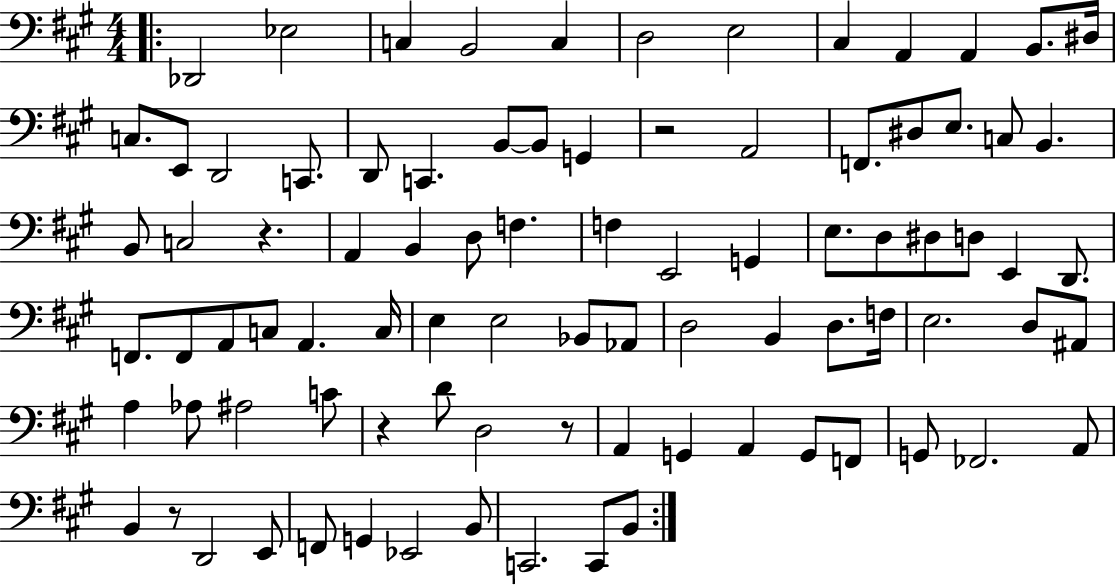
X:1
T:
M:4/4
L:1/8
K:A clef=bass
|: _D,,4 _E,4 | =C,2 B,,4 =C,2 | D,4 E,4 | C,2 A,,2 A,,2 B,,3/2 ^D,/2 |
=C,3/2 E,, D,,4 =C,,3/2 | D,, =C,,3 B,,- B,, =G,,2 | z4 A,,4 | =F,,3/2 ^D, E,3/2 =C, B,,3 |
B,, =C,4 z3 | A,,2 B,,2 D, =F,3 | =F,2 E,,4 =G,,2 | E,3/2 D, ^D, =D, E,,2 =D,,3/2 |
=F,,3/2 =F,, A,, =C, A,,3 =C,/2 | E,2 E,4 _B,, _A,, | D,4 B,,2 D,3/2 =F,/2 | E,6 D, ^A,, |
A,2 _A, ^A,4 =C | z2 D D,4 z | A,,2 =G,,2 A,,2 =G,, =F,, | =G,, _F,,6 A,, |
B,,2 z D,,4 E,, | =F,, =G,,2 _E,,4 B,, | =C,,6 =C,, B,, :|